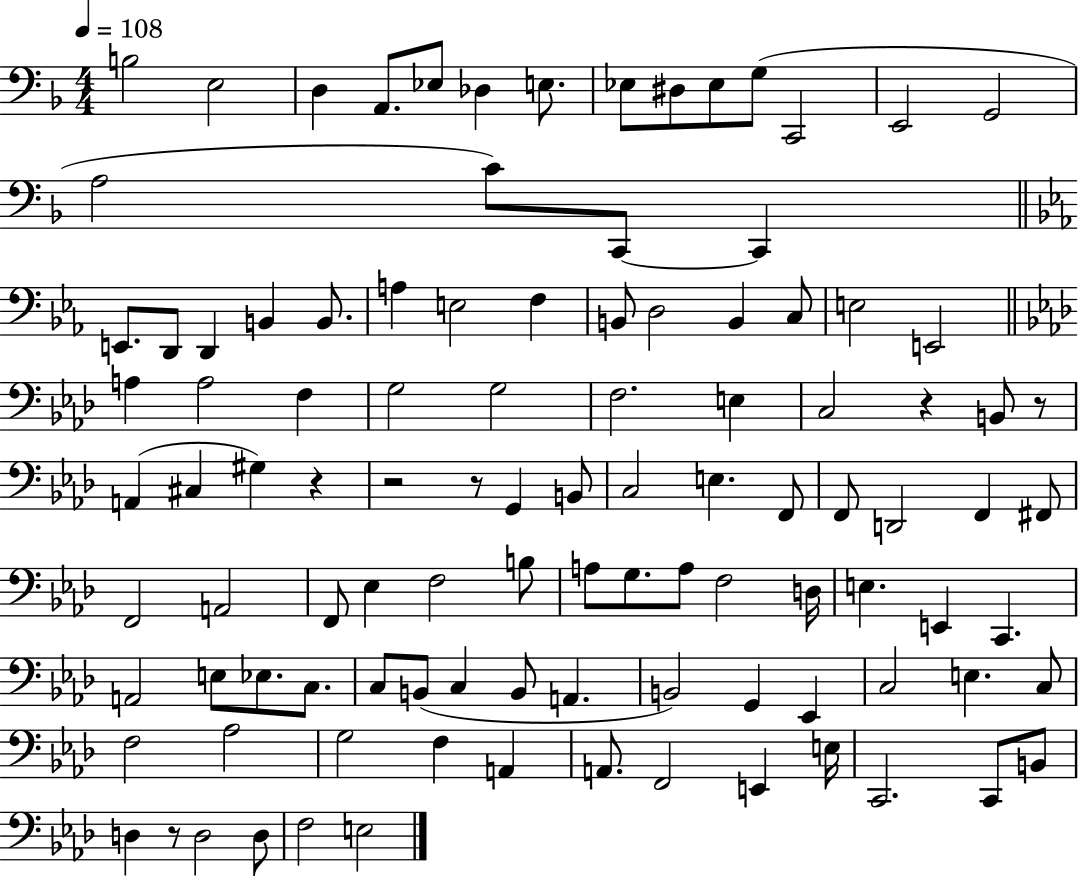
B3/h E3/h D3/q A2/e. Eb3/e Db3/q E3/e. Eb3/e D#3/e Eb3/e G3/e C2/h E2/h G2/h A3/h C4/e C2/e C2/q E2/e. D2/e D2/q B2/q B2/e. A3/q E3/h F3/q B2/e D3/h B2/q C3/e E3/h E2/h A3/q A3/h F3/q G3/h G3/h F3/h. E3/q C3/h R/q B2/e R/e A2/q C#3/q G#3/q R/q R/h R/e G2/q B2/e C3/h E3/q. F2/e F2/e D2/h F2/q F#2/e F2/h A2/h F2/e Eb3/q F3/h B3/e A3/e G3/e. A3/e F3/h D3/s E3/q. E2/q C2/q. A2/h E3/e Eb3/e. C3/e. C3/e B2/e C3/q B2/e A2/q. B2/h G2/q Eb2/q C3/h E3/q. C3/e F3/h Ab3/h G3/h F3/q A2/q A2/e. F2/h E2/q E3/s C2/h. C2/e B2/e D3/q R/e D3/h D3/e F3/h E3/h